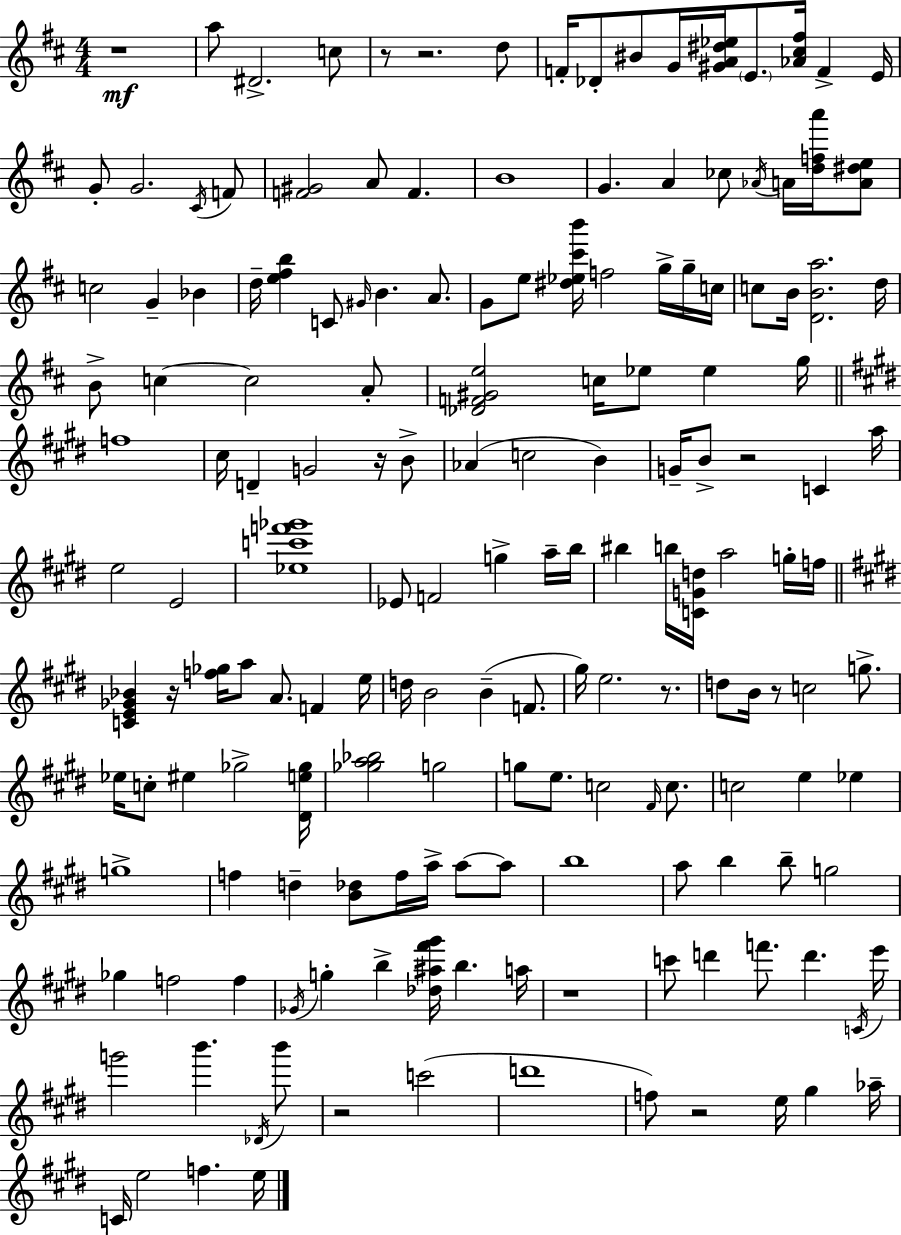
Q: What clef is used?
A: treble